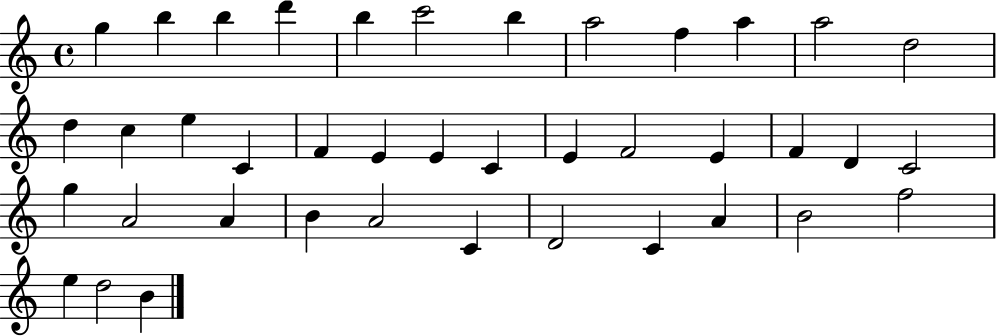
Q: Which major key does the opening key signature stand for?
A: C major